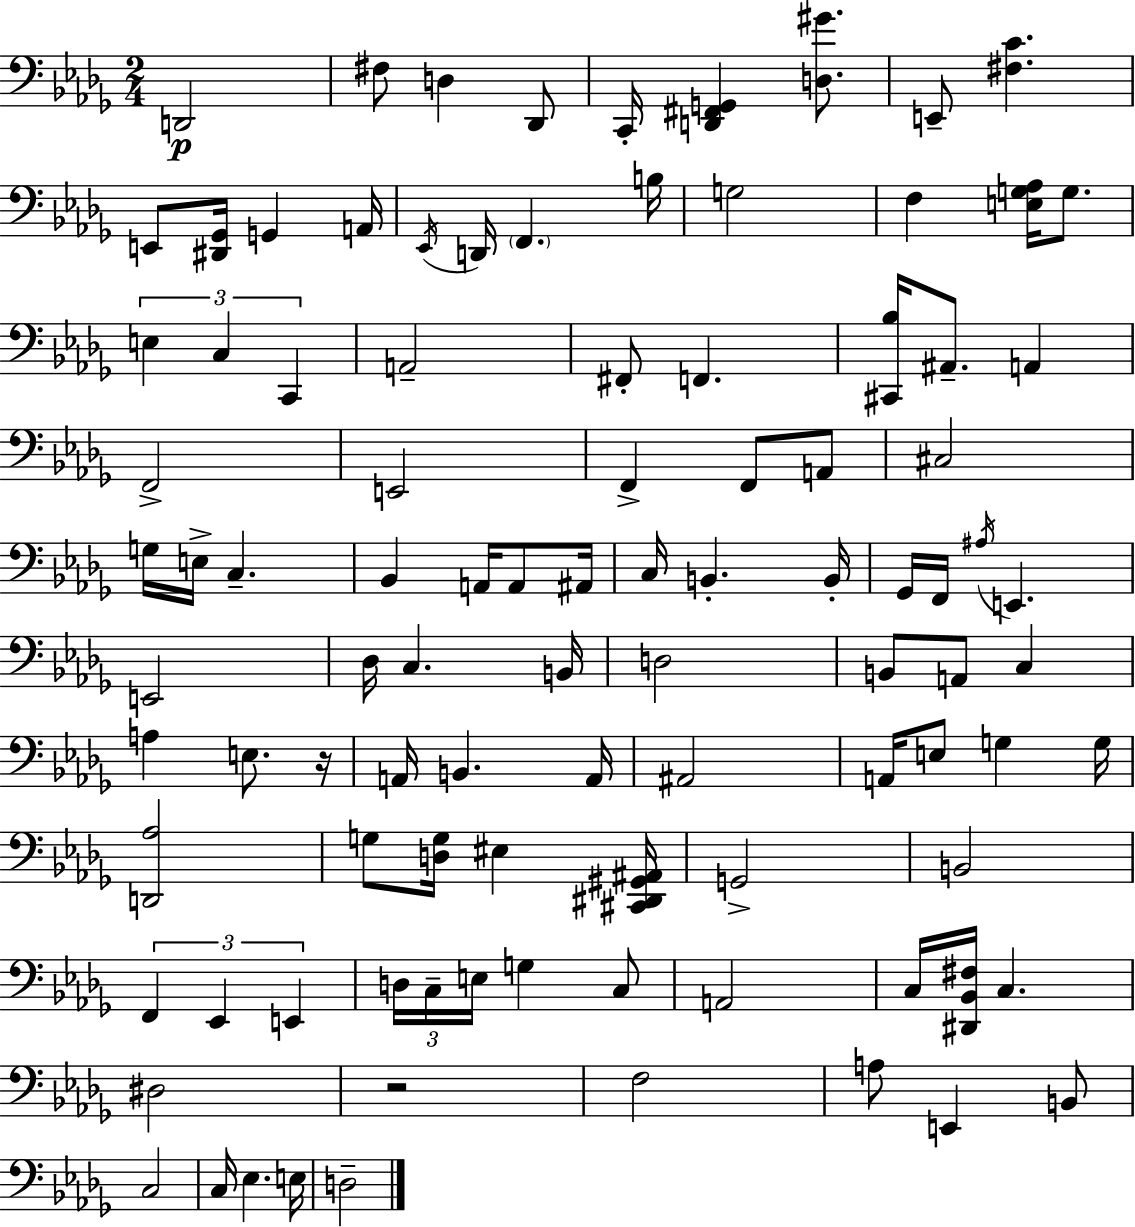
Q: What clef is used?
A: bass